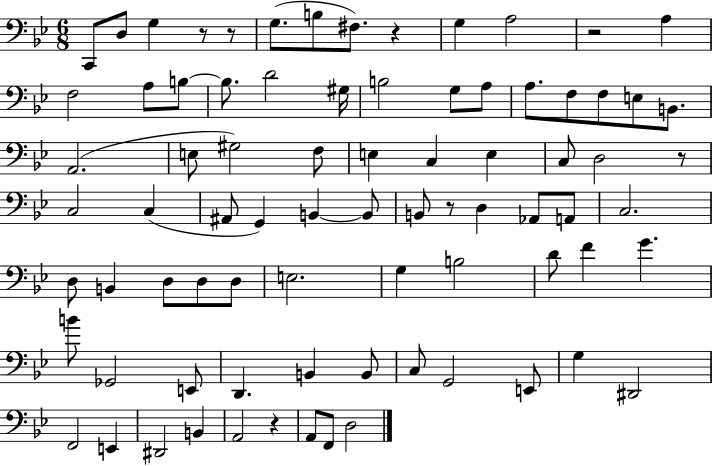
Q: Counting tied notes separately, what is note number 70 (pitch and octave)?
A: A2